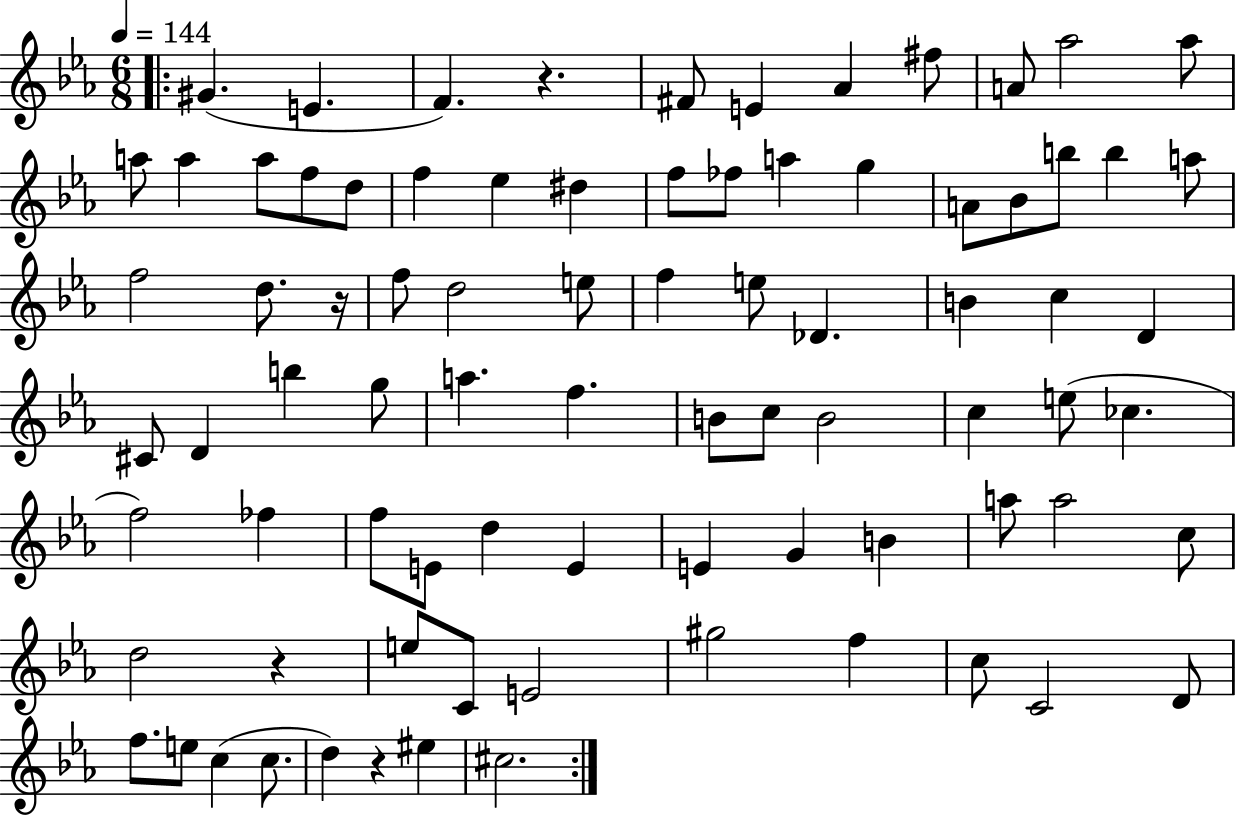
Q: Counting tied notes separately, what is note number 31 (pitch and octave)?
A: D5